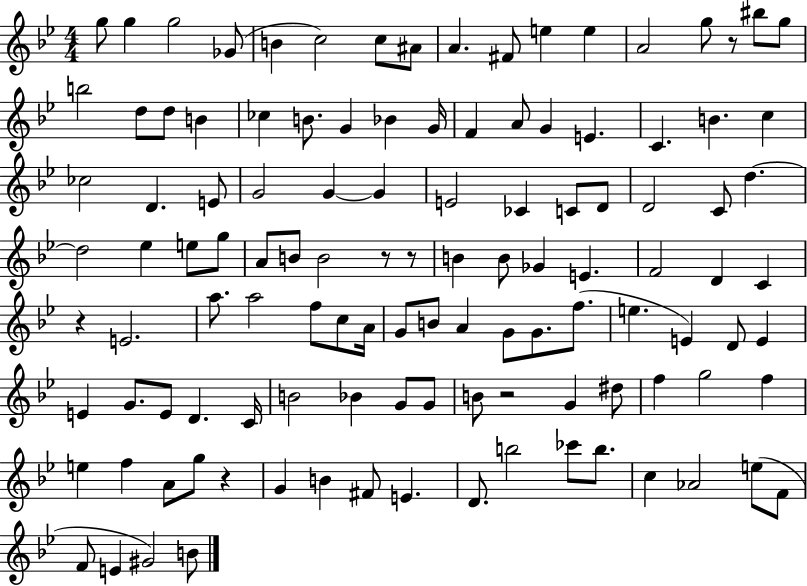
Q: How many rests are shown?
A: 6